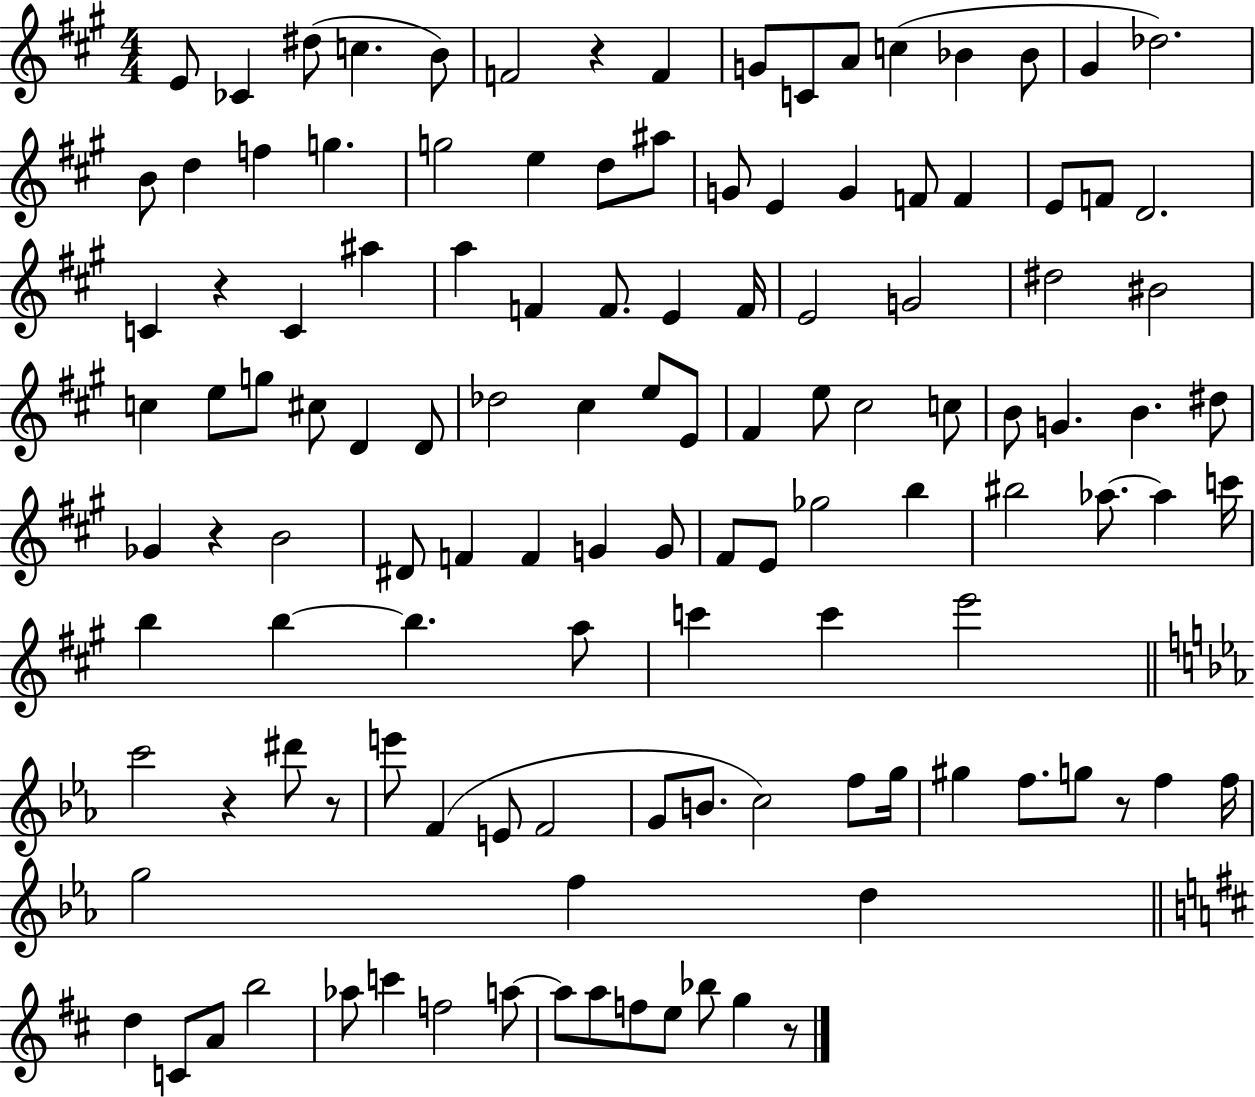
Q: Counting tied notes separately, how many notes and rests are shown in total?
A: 123